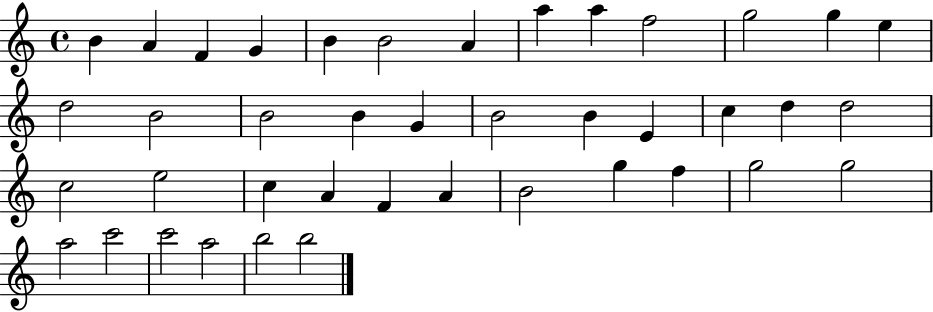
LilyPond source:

{
  \clef treble
  \time 4/4
  \defaultTimeSignature
  \key c \major
  b'4 a'4 f'4 g'4 | b'4 b'2 a'4 | a''4 a''4 f''2 | g''2 g''4 e''4 | \break d''2 b'2 | b'2 b'4 g'4 | b'2 b'4 e'4 | c''4 d''4 d''2 | \break c''2 e''2 | c''4 a'4 f'4 a'4 | b'2 g''4 f''4 | g''2 g''2 | \break a''2 c'''2 | c'''2 a''2 | b''2 b''2 | \bar "|."
}